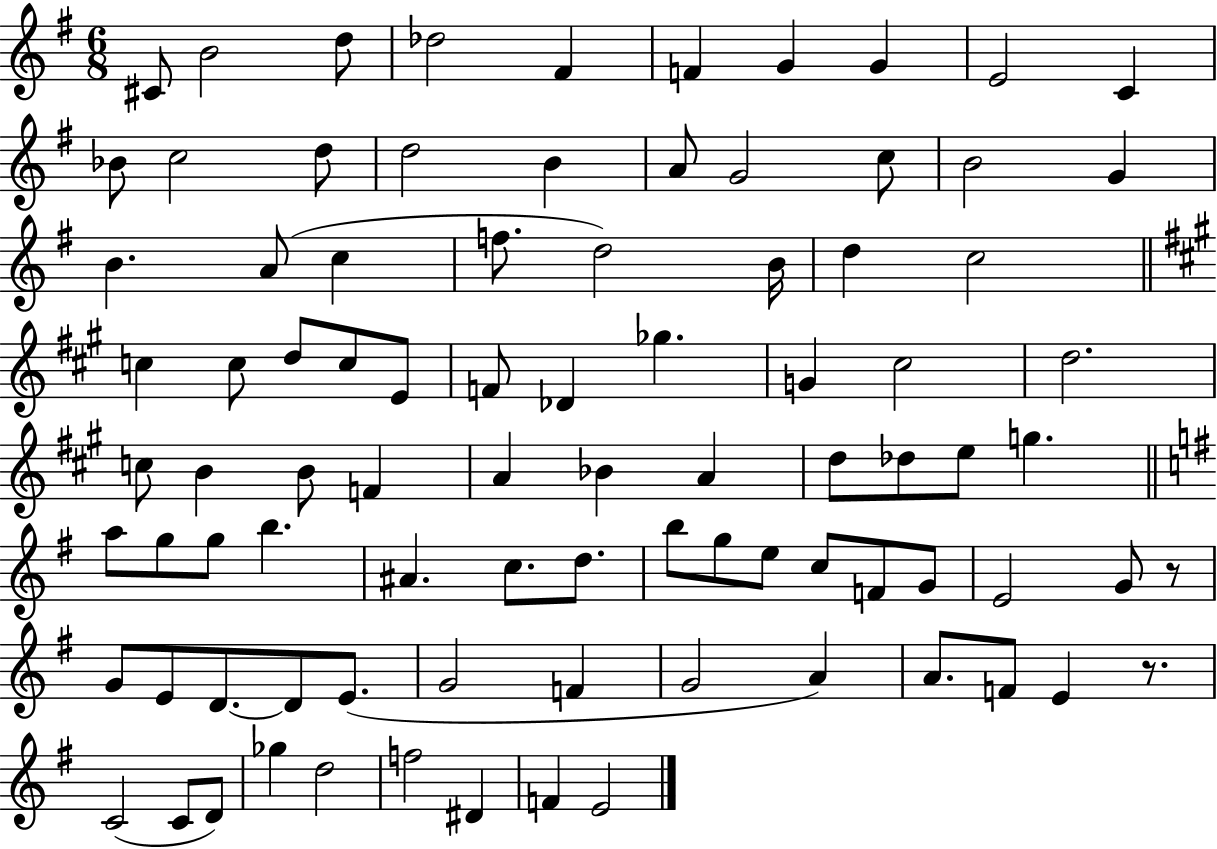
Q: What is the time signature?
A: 6/8